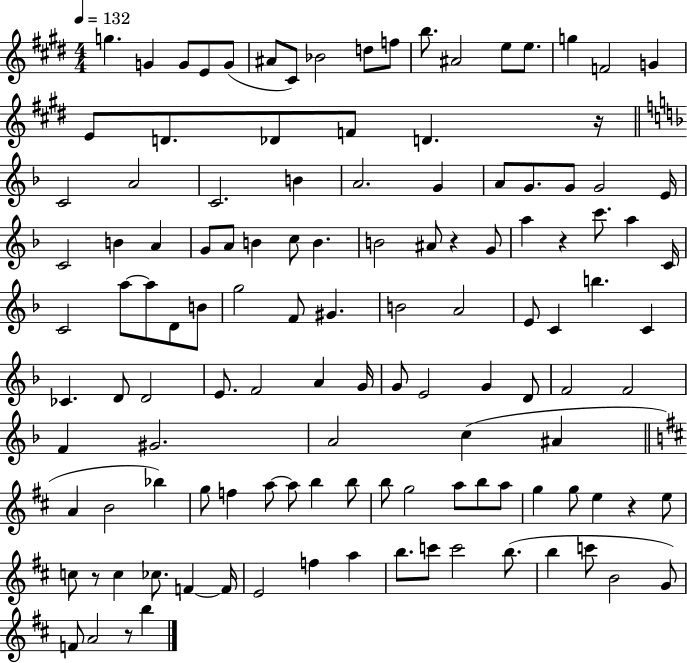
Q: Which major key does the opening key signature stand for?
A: E major